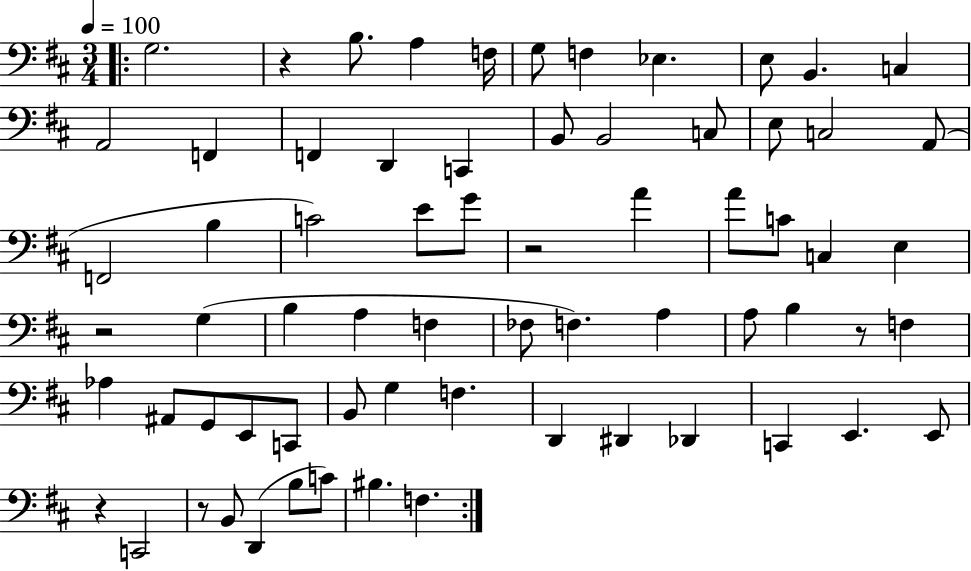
G3/h. R/q B3/e. A3/q F3/s G3/e F3/q Eb3/q. E3/e B2/q. C3/q A2/h F2/q F2/q D2/q C2/q B2/e B2/h C3/e E3/e C3/h A2/e F2/h B3/q C4/h E4/e G4/e R/h A4/q A4/e C4/e C3/q E3/q R/h G3/q B3/q A3/q F3/q Fb3/e F3/q. A3/q A3/e B3/q R/e F3/q Ab3/q A#2/e G2/e E2/e C2/e B2/e G3/q F3/q. D2/q D#2/q Db2/q C2/q E2/q. E2/e R/q C2/h R/e B2/e D2/q B3/e C4/e B#3/q. F3/q.